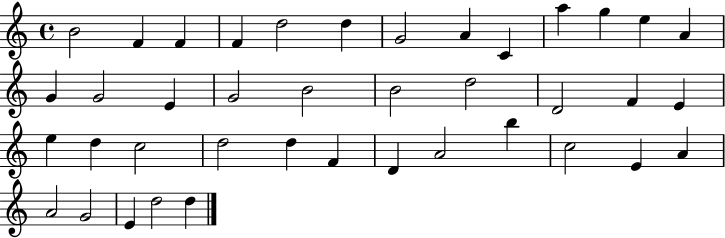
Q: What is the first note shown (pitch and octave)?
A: B4